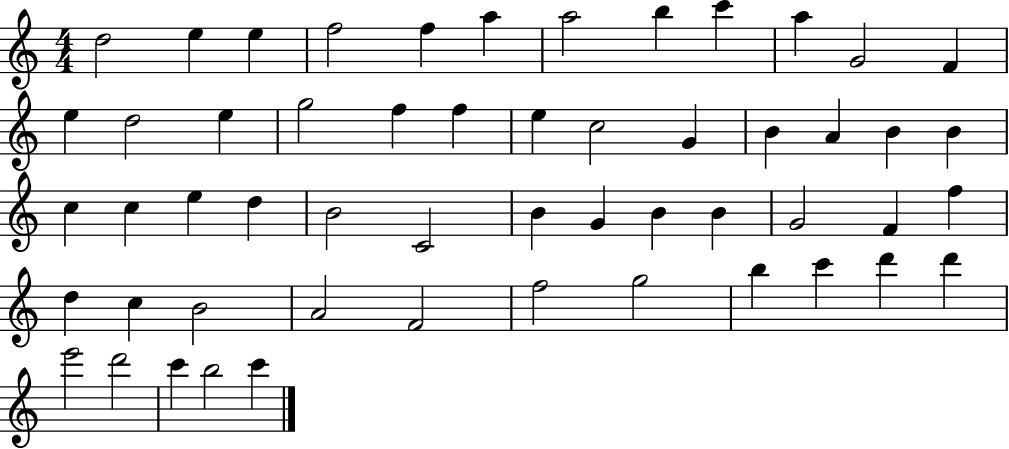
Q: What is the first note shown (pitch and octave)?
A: D5